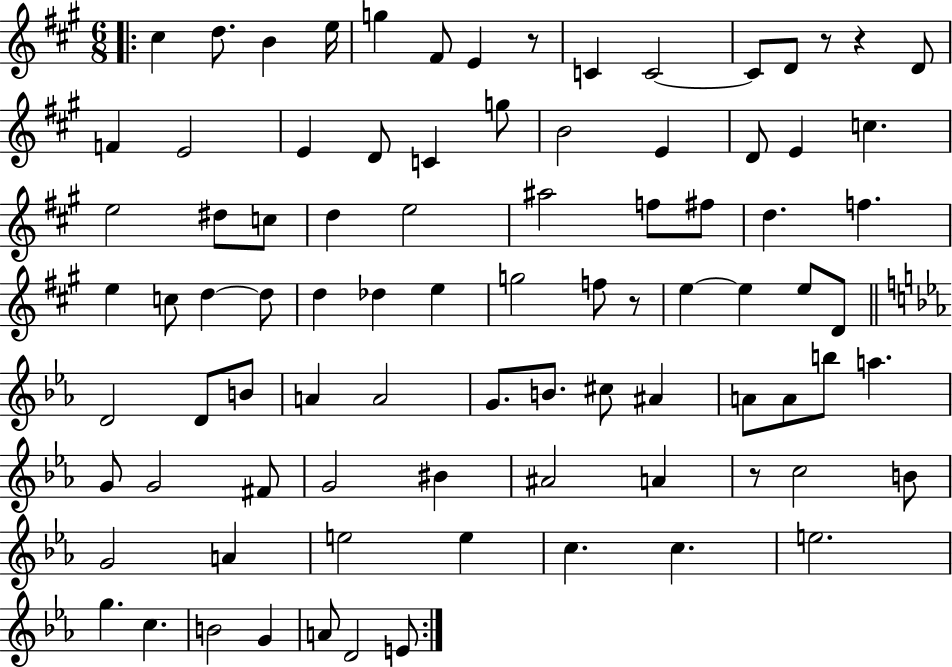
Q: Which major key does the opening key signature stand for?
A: A major